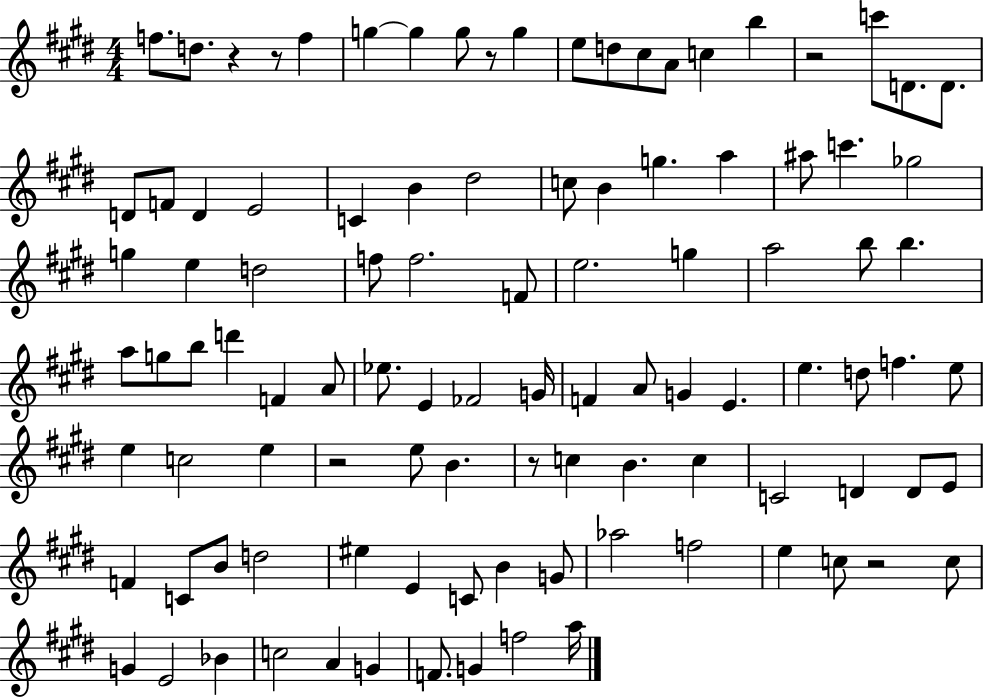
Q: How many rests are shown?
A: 7